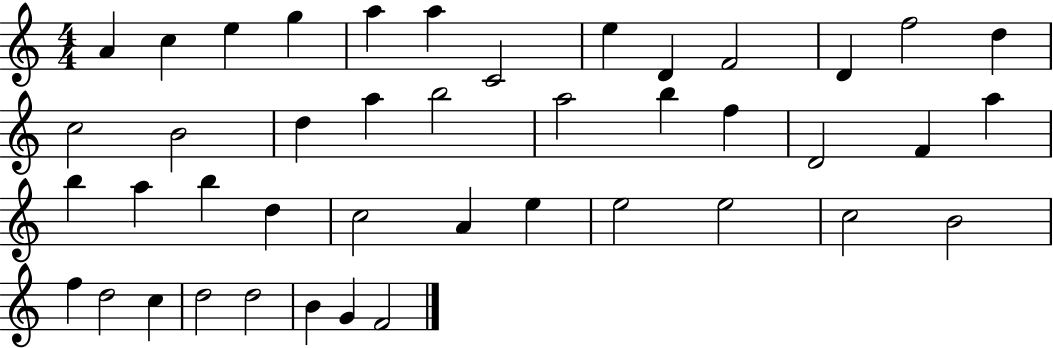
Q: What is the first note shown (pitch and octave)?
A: A4